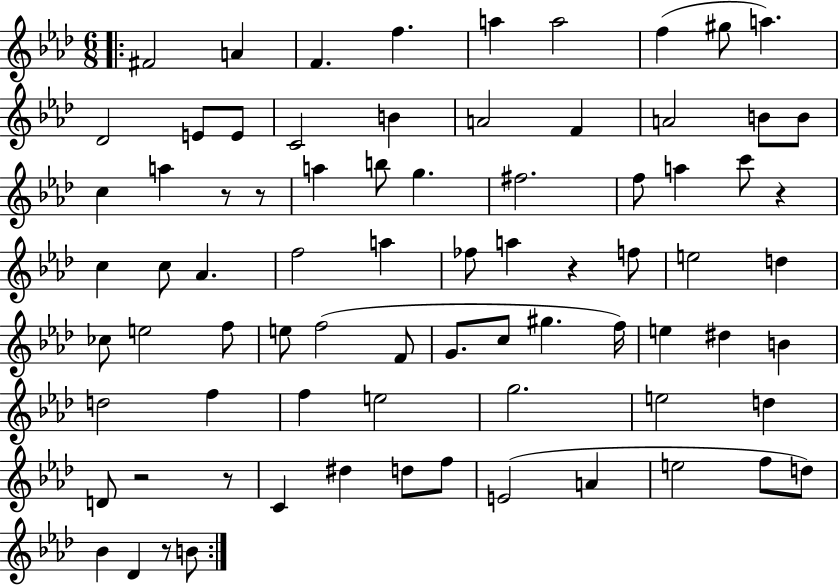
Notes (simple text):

F#4/h A4/q F4/q. F5/q. A5/q A5/h F5/q G#5/e A5/q. Db4/h E4/e E4/e C4/h B4/q A4/h F4/q A4/h B4/e B4/e C5/q A5/q R/e R/e A5/q B5/e G5/q. F#5/h. F5/e A5/q C6/e R/q C5/q C5/e Ab4/q. F5/h A5/q Fb5/e A5/q R/q F5/e E5/h D5/q Cb5/e E5/h F5/e E5/e F5/h F4/e G4/e. C5/e G#5/q. F5/s E5/q D#5/q B4/q D5/h F5/q F5/q E5/h G5/h. E5/h D5/q D4/e R/h R/e C4/q D#5/q D5/e F5/e E4/h A4/q E5/h F5/e D5/e Bb4/q Db4/q R/e B4/e